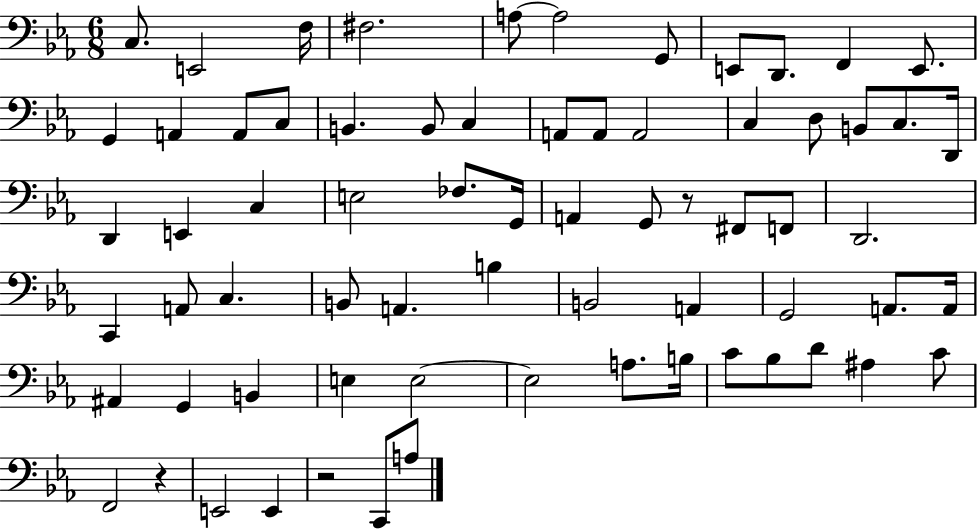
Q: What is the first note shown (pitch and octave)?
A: C3